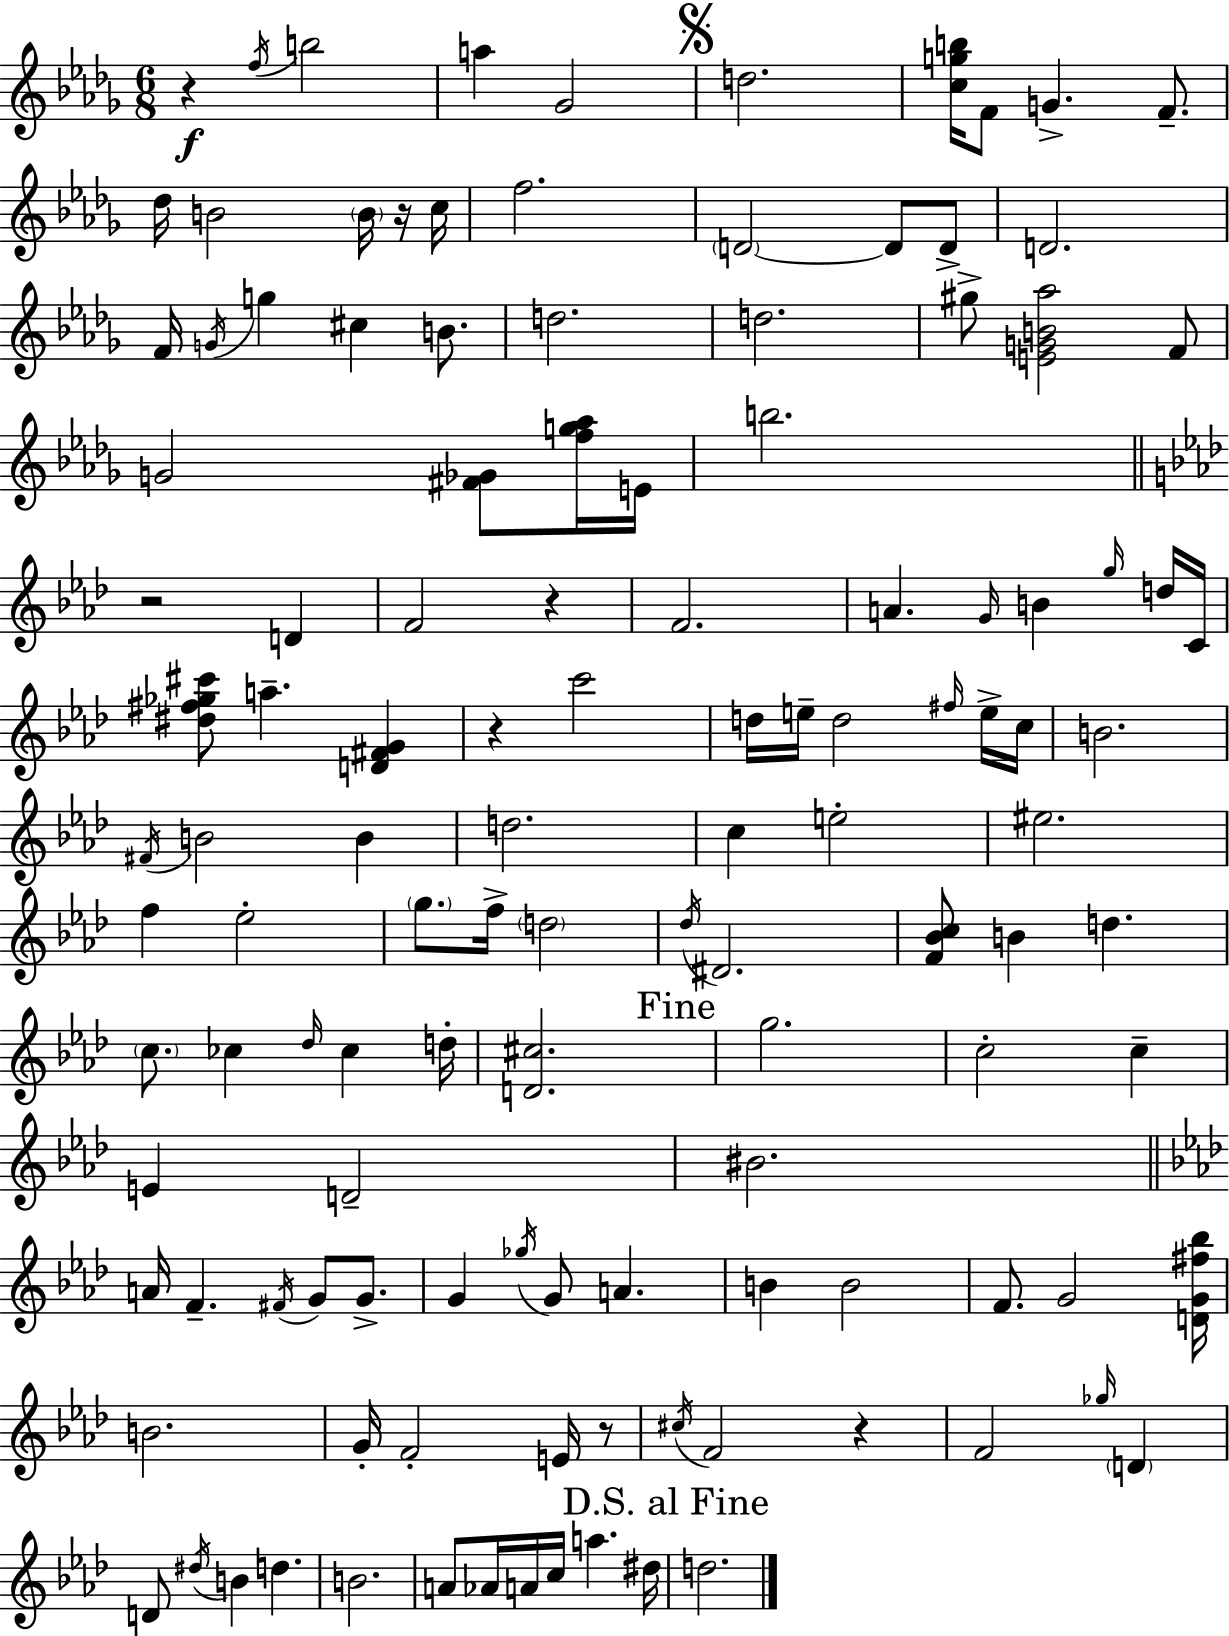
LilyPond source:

{
  \clef treble
  \numericTimeSignature
  \time 6/8
  \key bes \minor
  r4\f \acciaccatura { f''16 } b''2 | a''4 ges'2 | \mark \markup { \musicglyph "scripts.segno" } d''2. | <c'' g'' b''>16 f'8 g'4.-> f'8.-- | \break des''16 b'2 \parenthesize b'16 r16 c''16 | f''2. | \parenthesize d'2~ d'8 d'8-> | d'2. | \break f'16 \acciaccatura { g'16 } g''4 cis''4 b'8. | d''2. | d''2. | gis''8-> <e' g' b' aes''>2 f'8 | \break g'2 <fis' ges'>8 <f'' g'' aes''>16 e'16 | b''2. | \bar "||" \break \key aes \major r2 d'4 | f'2 r4 | f'2. | a'4. \grace { g'16 } b'4 \grace { g''16 } d''16 c'16 | \break <dis'' fis'' ges'' cis'''>8 a''4.-- <d' fis' g'>4 | r4 c'''2 | d''16 e''16-- d''2 \grace { fis''16 } e''16-> c''16 | b'2. | \break \acciaccatura { fis'16 } b'2 b'4 | d''2. | c''4 e''2-. | eis''2. | \break f''4 ees''2-. | \parenthesize g''8. f''16-> \parenthesize d''2 | \acciaccatura { des''16 } dis'2. | <f' bes' c''>8 b'4 d''4. | \break \parenthesize c''8. ces''4 \grace { des''16 } ces''4 d''16-. | <d' cis''>2. | \once \override Score.RehearsalMark.break-visibility = #begin-of-line-invisible \once \override Score.RehearsalMark.self-alignment-X = #RIGHT \mark "Fine" g''2. | c''2-. c''4-- | \break e'4 d'2-- | bis'2. | \bar "||" \break \key f \minor a'16 f'4.-- \acciaccatura { fis'16 } g'8 g'8.-> | g'4 \acciaccatura { ges''16 } g'8 a'4. | b'4 b'2 | f'8. g'2 <d' g' fis'' bes''>16 | \break b'2. | g'16-. f'2-. e'16 r8 | \acciaccatura { cis''16 } f'2 r4 | f'2 \grace { ges''16 } \parenthesize d'4 | \break d'8 \acciaccatura { dis''16 } b'4 d''4. | b'2. | a'8 aes'16 a'16 c''16 a''4. dis''16 | d''2. | \break \once \override Score.RehearsalMark.break-visibility = #begin-of-line-invisible \once \override Score.RehearsalMark.self-alignment-X = #RIGHT \mark "D.S. al Fine" \bar "|."
}